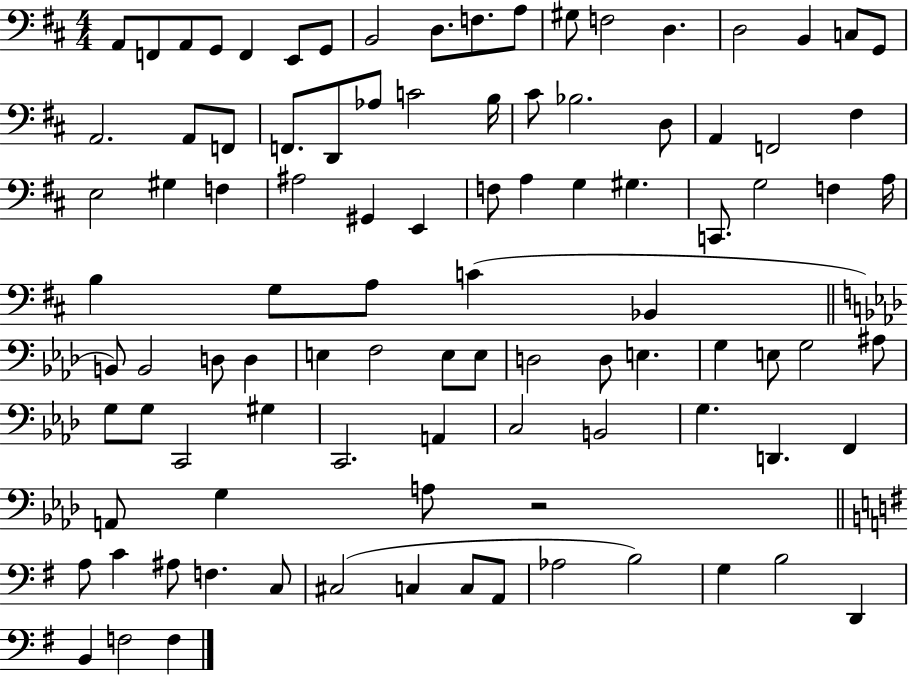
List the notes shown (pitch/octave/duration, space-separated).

A2/e F2/e A2/e G2/e F2/q E2/e G2/e B2/h D3/e. F3/e. A3/e G#3/e F3/h D3/q. D3/h B2/q C3/e G2/e A2/h. A2/e F2/e F2/e. D2/e Ab3/e C4/h B3/s C#4/e Bb3/h. D3/e A2/q F2/h F#3/q E3/h G#3/q F3/q A#3/h G#2/q E2/q F3/e A3/q G3/q G#3/q. C2/e. G3/h F3/q A3/s B3/q G3/e A3/e C4/q Bb2/q B2/e B2/h D3/e D3/q E3/q F3/h E3/e E3/e D3/h D3/e E3/q. G3/q E3/e G3/h A#3/e G3/e G3/e C2/h G#3/q C2/h. A2/q C3/h B2/h G3/q. D2/q. F2/q A2/e G3/q A3/e R/h A3/e C4/q A#3/e F3/q. C3/e C#3/h C3/q C3/e A2/e Ab3/h B3/h G3/q B3/h D2/q B2/q F3/h F3/q